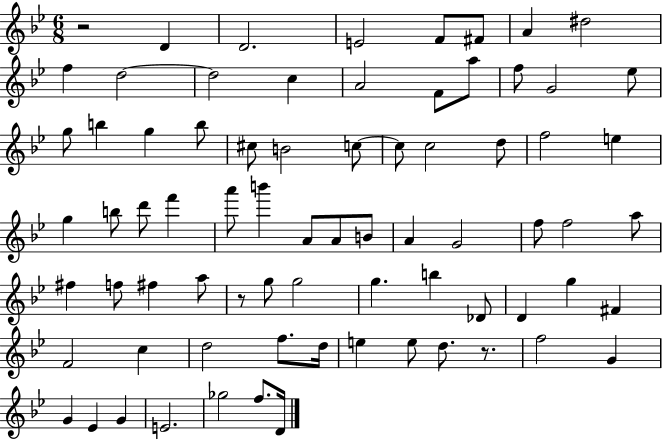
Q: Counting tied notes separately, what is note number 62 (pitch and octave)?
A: E5